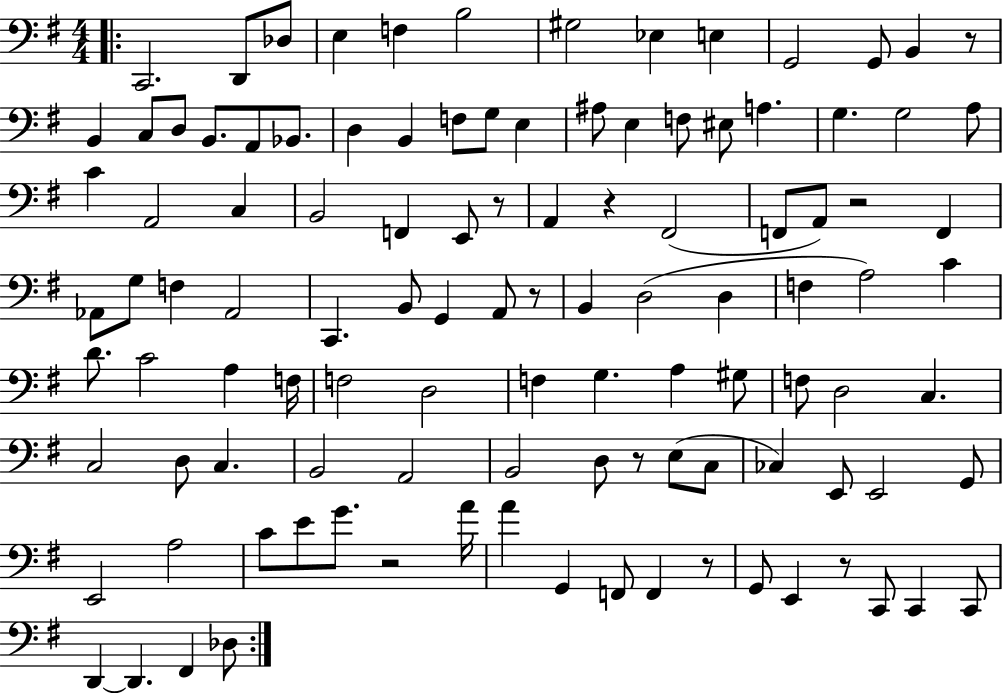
{
  \clef bass
  \numericTimeSignature
  \time 4/4
  \key g \major
  \repeat volta 2 { \bar ".|:" c,2. d,8 des8 | e4 f4 b2 | gis2 ees4 e4 | g,2 g,8 b,4 r8 | \break b,4 c8 d8 b,8. a,8 bes,8. | d4 b,4 f8 g8 e4 | ais8 e4 f8 eis8 a4. | g4. g2 a8 | \break c'4 a,2 c4 | b,2 f,4 e,8 r8 | a,4 r4 fis,2( | f,8 a,8) r2 f,4 | \break aes,8 g8 f4 aes,2 | c,4. b,8 g,4 a,8 r8 | b,4 d2( d4 | f4 a2) c'4 | \break d'8. c'2 a4 f16 | f2 d2 | f4 g4. a4 gis8 | f8 d2 c4. | \break c2 d8 c4. | b,2 a,2 | b,2 d8 r8 e8( c8 | ces4) e,8 e,2 g,8 | \break e,2 a2 | c'8 e'8 g'8. r2 a'16 | a'4 g,4 f,8 f,4 r8 | g,8 e,4 r8 c,8 c,4 c,8 | \break d,4~ d,4. fis,4 des8 | }
}